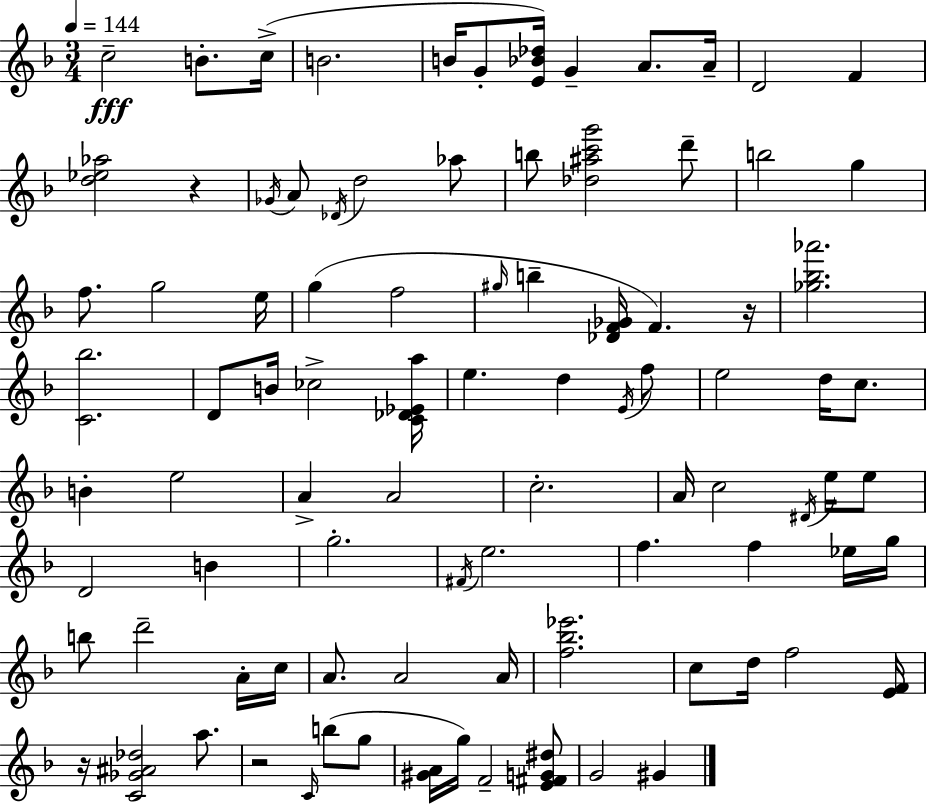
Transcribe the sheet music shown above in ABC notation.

X:1
T:
M:3/4
L:1/8
Q:1/4=144
K:F
!fff!!tenuto!c4 .=B3/2 (!accent!c/2 | =B6 | =B/2 .G [E_B_d]/2) !tenuto!G2 A3/2 !tenuto!A/2 | D4 F2 |
[d_e_a]4 z2 | {/_G/2} A {/_D/2} =d4 _a | =b [_d^ac'g']4 !tenuto!=d' | =b4 g2 |
f3/2 g4 e/2 | (g2 f4 | {^g/2} !tenuto!=b2 [_DF_G]/2 F3) z/2 | [_gb_a']6 |
[Cb]6 | D =B/2 !accent!_c4 [=C_D_Ea]/2 | e3 d2 {/E/2} f | e4 d/2 c3/2 |
.=B2 e4 | !accent!A2 A4 | .c6 | A/2 c4 {/^D/2} e/2 e |
D4 =B2 | .g6 | {/^F/2} e6 | f3 f2 _e/2 g/2 |
=b !tenuto!d'4 .A/2 c/2 | A3/2 A4 A/2 | [fb_e']6 | c d/2 f4 [EF]/2 |
z/2 [C_G^A_d]4 =a3/2 | z4 {C/2} (=b g | [^GA]/2 =g/2) !tenuto!F4 [E^F=G^d] | G4 ^G2 |]